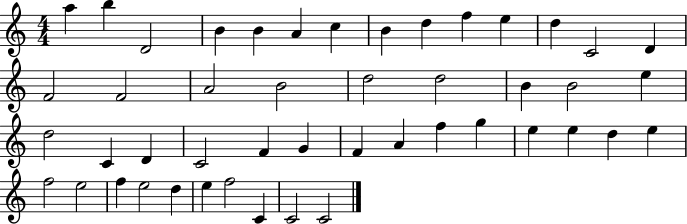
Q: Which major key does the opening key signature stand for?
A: C major